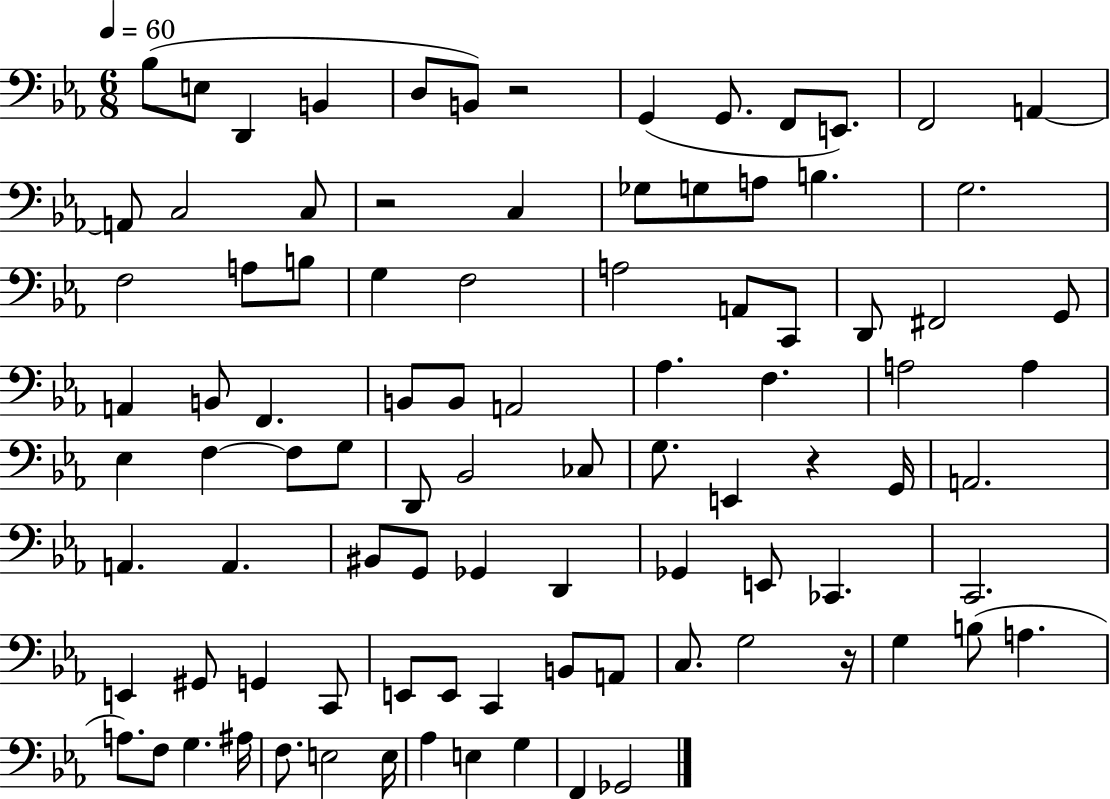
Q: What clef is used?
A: bass